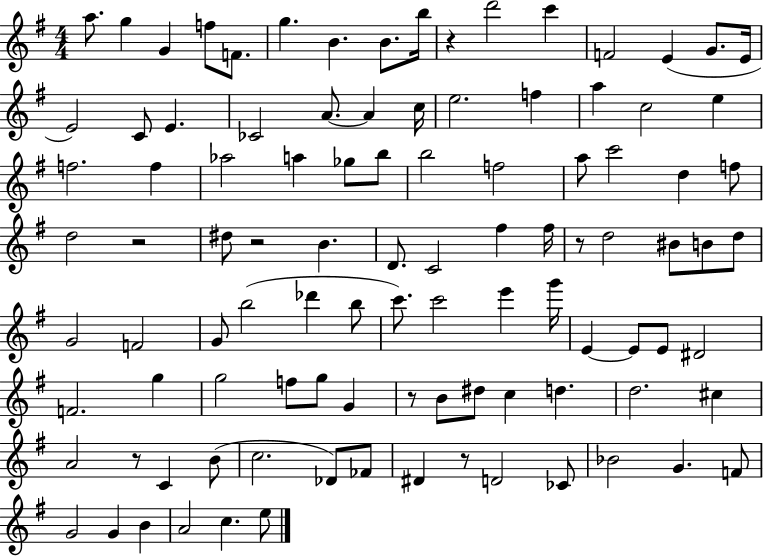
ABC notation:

X:1
T:
M:4/4
L:1/8
K:G
a3/2 g2 G2 =f =F3/2 | g3 B3 B3/2 b/2 | z2 d'4 c'2 | =F4 (E2 G3/2 E/2 |
E4) C E3 | _C4 A3/2- A2 =c/2 | e6 =f2 | a2 c4 e2 |
=f6 =f2 | _a4 =a2 _g b | b4 =f4 | a c'4 d2 =f |
d4 z4 | ^d z4 B3 | D3/2 C4 f2 f/2 | z d4 ^B =B d |
G4 =F4 | G (b4 _d'2 b | c'3/2) c'4 e'2 g'/2 | E2- E E ^D4 |
=F6 g2 | g4 =f g G2 | z B ^d c2 =d3 | d6 ^c2 |
A4 z C2 (B | c6 _D) _F | ^D2 z =D4 _C | _B4 G3 =F |
G4 G2 B2 | A4 c3 e |]